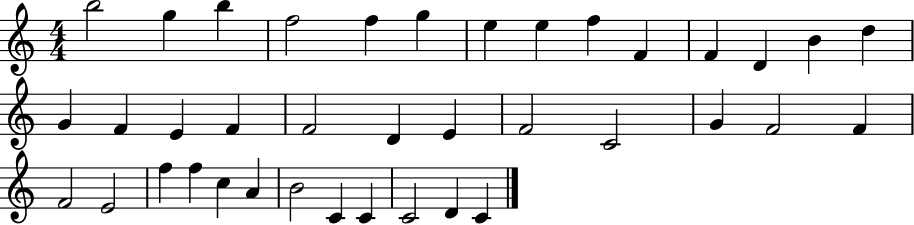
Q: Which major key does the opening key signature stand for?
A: C major